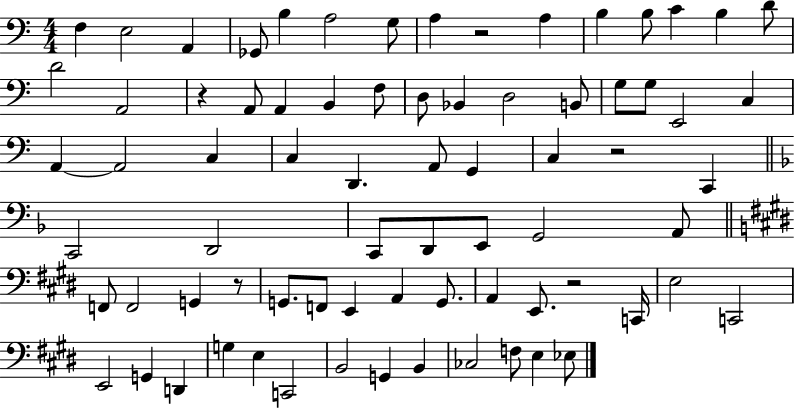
{
  \clef bass
  \numericTimeSignature
  \time 4/4
  \key c \major
  f4 e2 a,4 | ges,8 b4 a2 g8 | a4 r2 a4 | b4 b8 c'4 b4 d'8 | \break d'2 a,2 | r4 a,8 a,4 b,4 f8 | d8 bes,4 d2 b,8 | g8 g8 e,2 c4 | \break a,4~ a,2 c4 | c4 d,4. a,8 g,4 | c4 r2 c,4 | \bar "||" \break \key d \minor c,2 d,2 | c,8 d,8 e,8 g,2 a,8 | \bar "||" \break \key e \major f,8 f,2 g,4 r8 | g,8. f,8 e,4 a,4 g,8. | a,4 e,8. r2 c,16 | e2 c,2 | \break e,2 g,4 d,4 | g4 e4 c,2 | b,2 g,4 b,4 | ces2 f8 e4 ees8 | \break \bar "|."
}